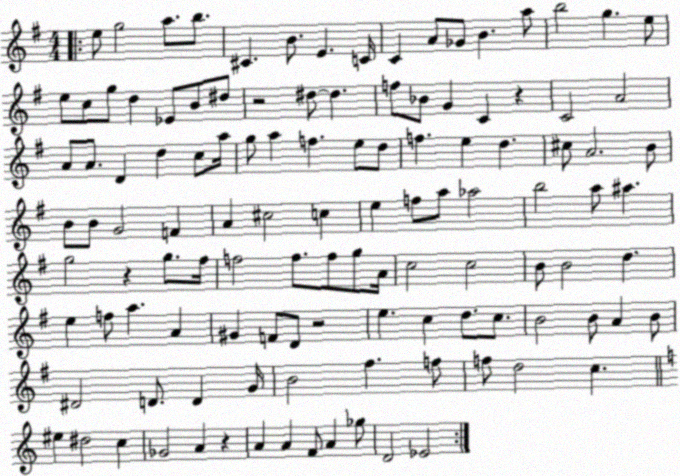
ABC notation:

X:1
T:
M:4/4
L:1/8
K:G
|: e g4 a3/2 b3/2 | ^C3 B3/2 E3 =C/2 | C2 A _G B3 a | b4 g3 e |
e c g d2 _E B ^d | z4 ^d- ^d3 | =f _B G2 C2 z2 | C4 A4 |
A A3/2 D2 d2 c a/2 | g a2 =f3 e d | =f3 e2 d3 | ^c A6 B |
B B G4 =F2 | A2 ^c4 =c2 | e2 =f a _a4 | b4 a ^a3 |
g4 z2 g3/2 f/2 | =f4 =f3/2 =f g A/2 | c4 c4 | B B4 d3 |
e2 =f a3 A2 | ^G2 =F D z4 | e3 c2 d3/2 c3/2 | B4 B A2 B |
^D4 =D3/2 =D2 G/2 | B4 f3 =f | =f d4 c3 ||
K:C
^e2 ^d4 c2 | _G4 A2 z2 | A2 A2 F A2 _g | D4 _E4 :|